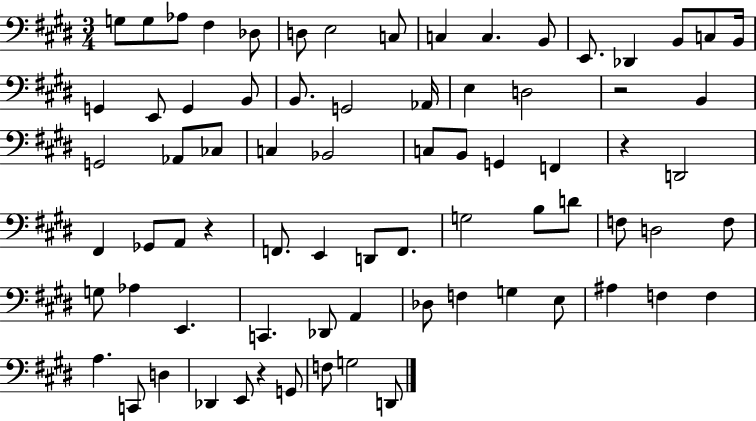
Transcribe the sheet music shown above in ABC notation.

X:1
T:
M:3/4
L:1/8
K:E clef=bass
=G, =G, _A, F,2 _D, | =D, E,4 =C, | =C,2 =C,3 B,, | E,,3/2 _D,,2 B,, =C, B,,/2 |
=G,,2 E,, =G,,2 B,, | B,,3/2 =G,,4 _A,,/2 | E,2 =D,4 | z4 B,,2 |
=G,,4 _A,, _C, | =C,2 _B,,4 | =C, B,, =G,,2 =F,,2 | z2 =D,,4 |
F,,2 _G,, A,, z2 | =F,,3/2 E,,2 =D,, =F,,3/2 | =G,4 B, =D | =F, =D,4 =F, |
=G, _A,2 E,,3 | =C,,3 _D,, A,,2 | _D, =F,2 =G,2 E, | ^A,2 =F,2 =F,2 |
A,3 =C,, =D,2 | _D,,2 E,, z2 =G,, | =F, =G,4 =D,, |]